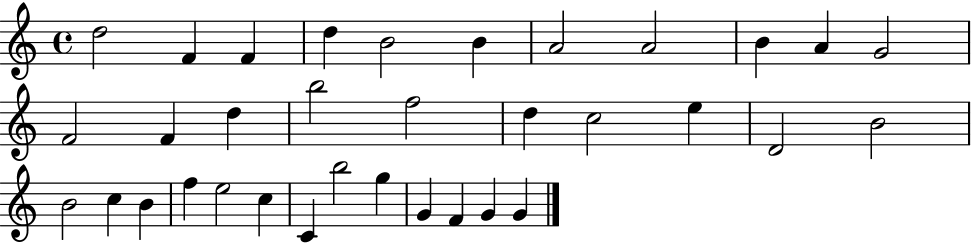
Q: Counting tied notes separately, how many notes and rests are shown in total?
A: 34